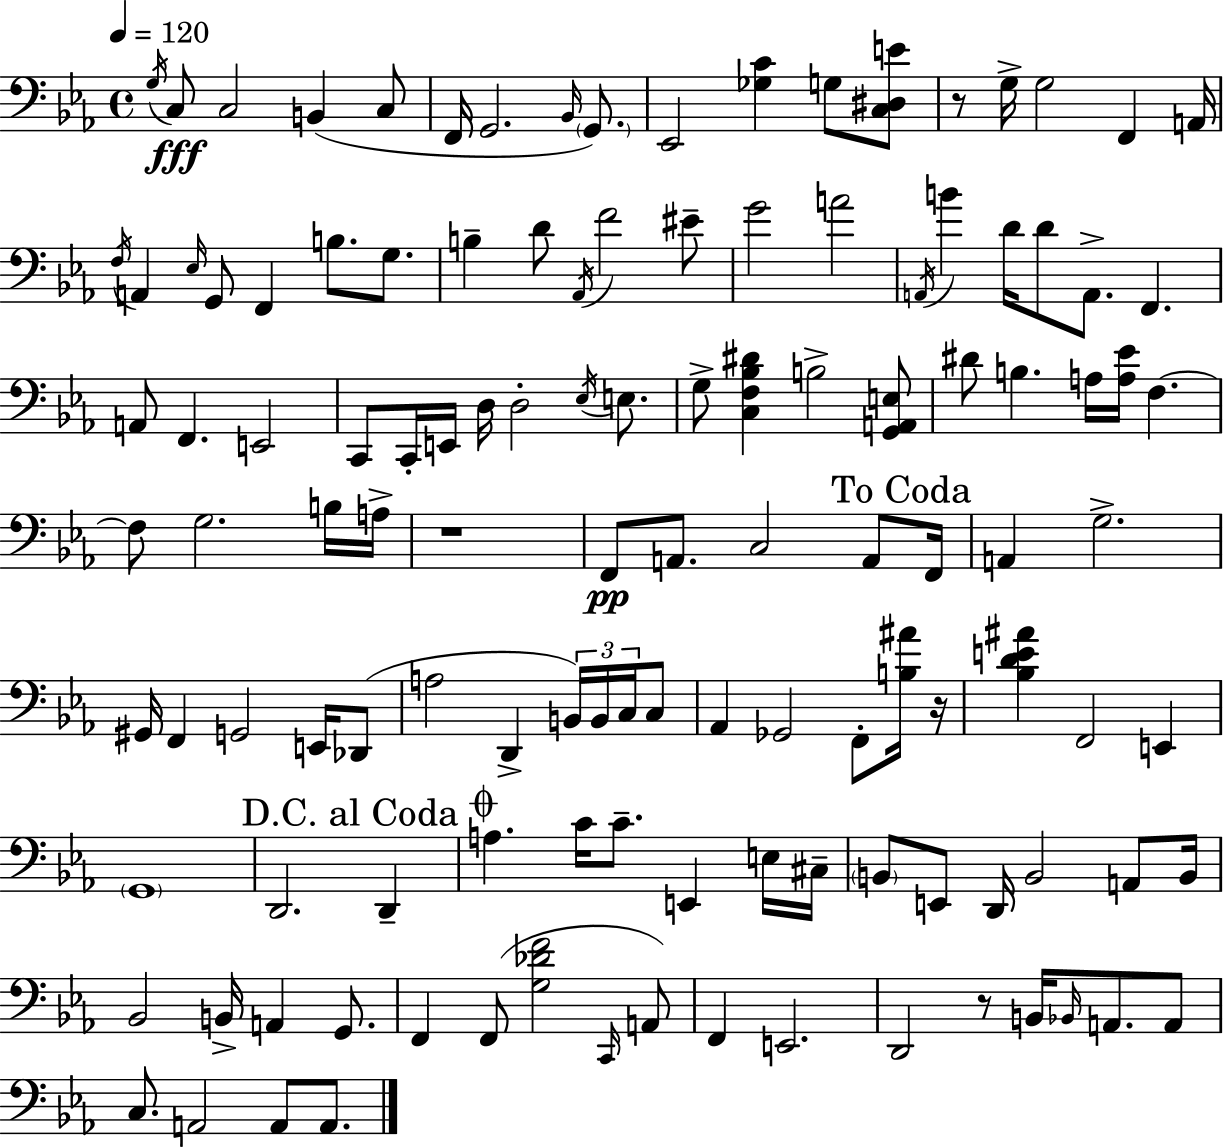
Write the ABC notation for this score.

X:1
T:
M:C
L:1/8
Q:1/4=120
K:Cm clef=bass
{/G,/2} !fff!C, C,4 (=B,,2 C, | F,,/2 G,,6 {B,,/2} G,,3/2) | E,,4 [_G,C]2 =G, [C,^D,=E] | z !accent!G,/2 G,4 F,,2 =A,,/2 |
{/F,/2} =A,,2 {E,/2} G,, F,,2 =B,3/2 G,3/2 | !tenuto!=B,2 D {/A,,/2} F4 !tenuto!^E | G4 =A4 | {/=A,,/2} =B2 D/2 D !accent!=A,,3/2 F,,3 |
=A,, F,,3 =E,,4 | C,, .C,,/2 =E,,/2 D,/2 .D,4 {/_E,/2} =E,3/2 | !accent!G, [C,F,B,^D]2 !accent!=B,4 [G,,=A,,=E,] | ^D =B,3 =A,/2 [=A,E]/2 F,3- |
F, G,6 =B,/2 !accent!=A,/2 | z8 | !pp!F,, =A,,3/2 C,4 =A,, F,,/2 "^To Coda"| =A,,2 !accent!G,6 |
^G,,/2 F,,2 =G,,4 =E,,/2 (_D,, | =A,4 !accent!D,,2 (3=B,,/2) =B,,/2 C,/2 C, | A,,2 _G,,4 .F,, [=B,^A]/2 z/2 | [B,D=E^A]2 F,,4 =E,,2 |
G,,8 | D,,6 !tenuto!D,,2 "^D.C. al Coda"| !coda!=A,3 C/2 !tenuto!C3/2 =E,,2 =E,/2 !tenuto!^C,/2 | =B,, =E,, D,,/2 =B,,4 =A,, =B,,/2 |
B,,4 !accent!=B,,/2 =A,,2 G,,3/2 | F,,2 (F,, [G,_DF]4 {C,,/2} =A,,) | F,,2 =E,,6 | D,,4 z =B,,/2 {_B,,/2} =A,,3/2 =A,, |
C,3/2 =A,,4 =A,, =A,,3/2 |]